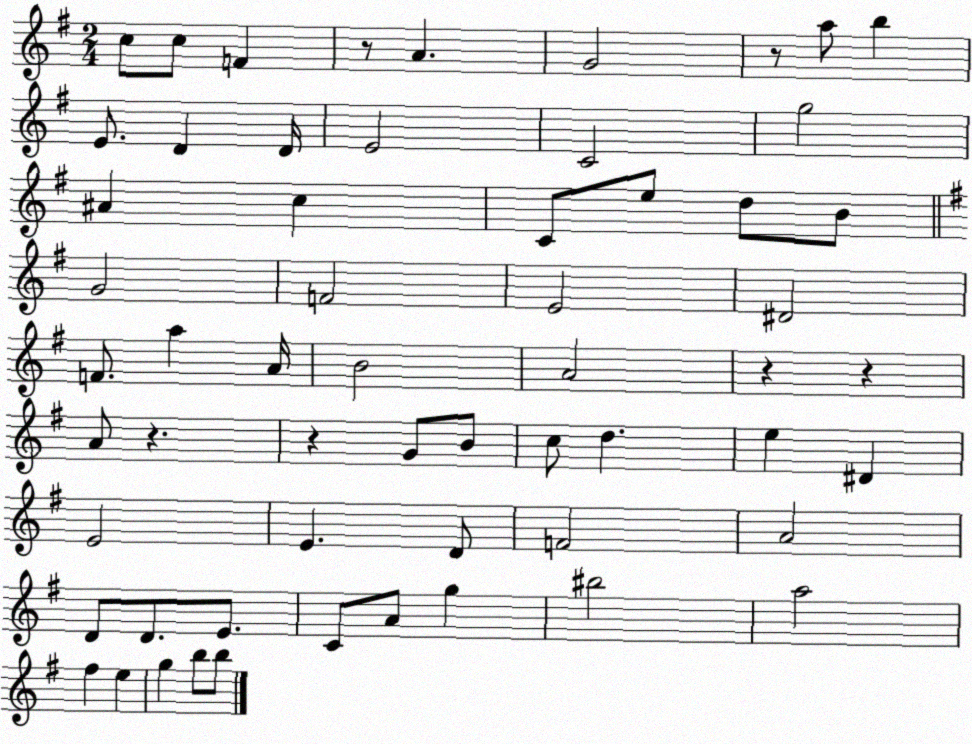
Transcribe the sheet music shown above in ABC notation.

X:1
T:
M:2/4
L:1/8
K:G
c c =F2 | z A3 | G4 | z a b2 |
E3/2 D2 D/2 | E4 | C4 | g4 |
^A2 c2 | C e d B ||
K:G
G4 | =F4 | E4 | ^D4 |
=F3/2 a2 A/2 | B4 | A4 | z2 z2 |
A z3 | z2 G B | c d3 | e2 ^D2 |
E4 | E3 D | =F4 | A4 |
D D3/2 E3/2 | C A g2 | ^b4 | a4 |
f2 e2 | g2 b b |]